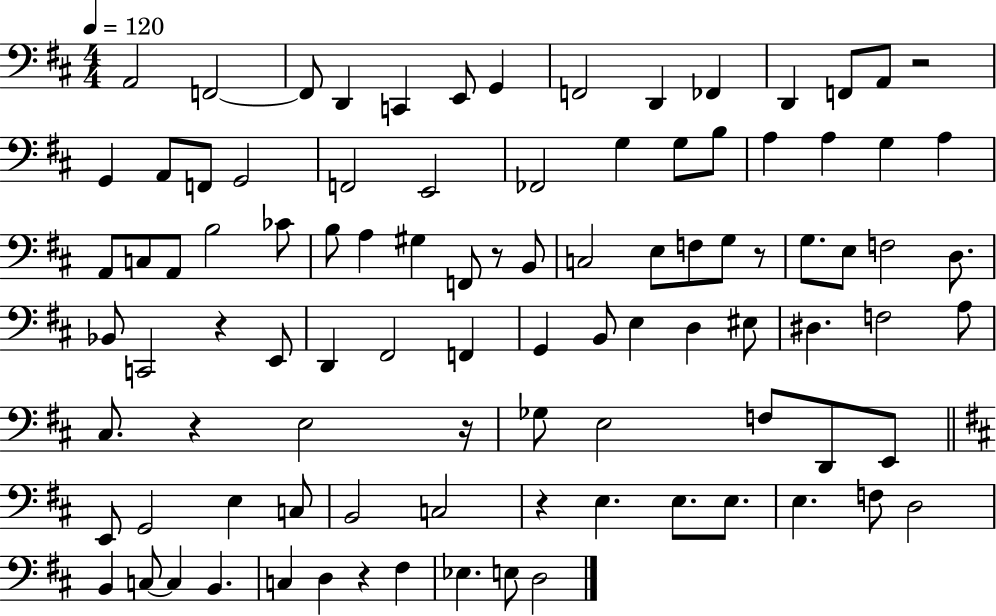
A2/h F2/h F2/e D2/q C2/q E2/e G2/q F2/h D2/q Fb2/q D2/q F2/e A2/e R/h G2/q A2/e F2/e G2/h F2/h E2/h Fb2/h G3/q G3/e B3/e A3/q A3/q G3/q A3/q A2/e C3/e A2/e B3/h Cb4/e B3/e A3/q G#3/q F2/e R/e B2/e C3/h E3/e F3/e G3/e R/e G3/e. E3/e F3/h D3/e. Bb2/e C2/h R/q E2/e D2/q F#2/h F2/q G2/q B2/e E3/q D3/q E#3/e D#3/q. F3/h A3/e C#3/e. R/q E3/h R/s Gb3/e E3/h F3/e D2/e E2/e E2/e G2/h E3/q C3/e B2/h C3/h R/q E3/q. E3/e. E3/e. E3/q. F3/e D3/h B2/q C3/e C3/q B2/q. C3/q D3/q R/q F#3/q Eb3/q. E3/e D3/h